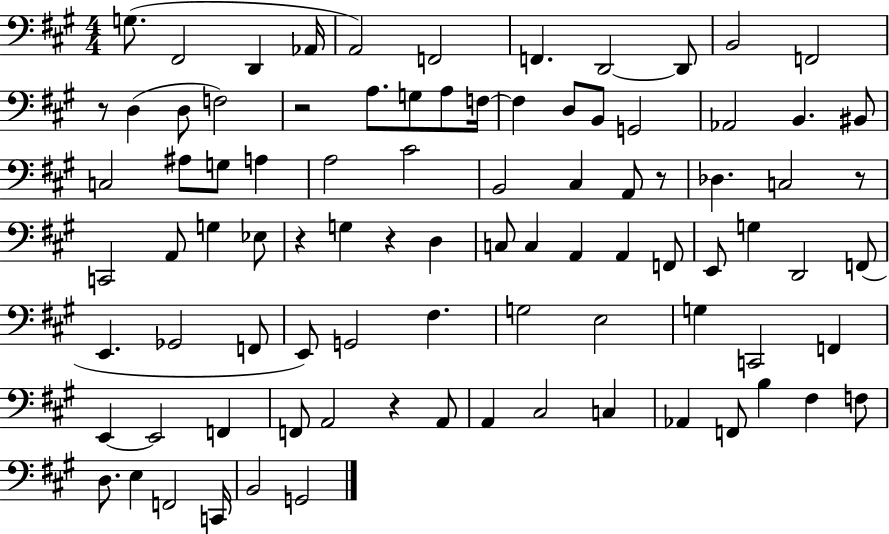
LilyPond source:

{
  \clef bass
  \numericTimeSignature
  \time 4/4
  \key a \major
  g8.( fis,2 d,4 aes,16 | a,2) f,2 | f,4. d,2~ d,8 | b,2 f,2 | \break r8 d4( d8 f2) | r2 a8. g8 a8 f16~ | f4 d8 b,8 g,2 | aes,2 b,4. bis,8 | \break c2 ais8 g8 a4 | a2 cis'2 | b,2 cis4 a,8 r8 | des4. c2 r8 | \break c,2 a,8 g4 ees8 | r4 g4 r4 d4 | c8 c4 a,4 a,4 f,8 | e,8 g4 d,2 f,8( | \break e,4. ges,2 f,8 | e,8) g,2 fis4. | g2 e2 | g4 c,2 f,4 | \break e,4~ e,2 f,4 | f,8 a,2 r4 a,8 | a,4 cis2 c4 | aes,4 f,8 b4 fis4 f8 | \break d8. e4 f,2 c,16 | b,2 g,2 | \bar "|."
}